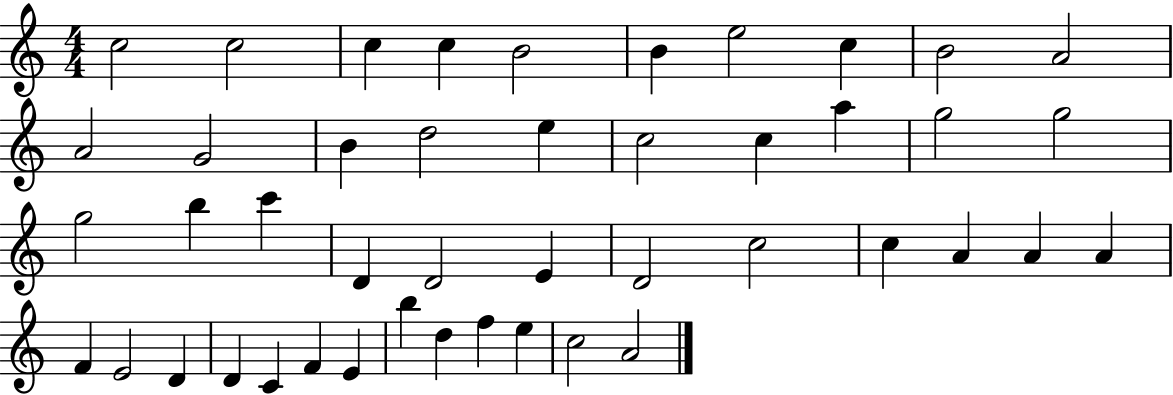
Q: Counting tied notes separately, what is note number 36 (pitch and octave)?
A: D4